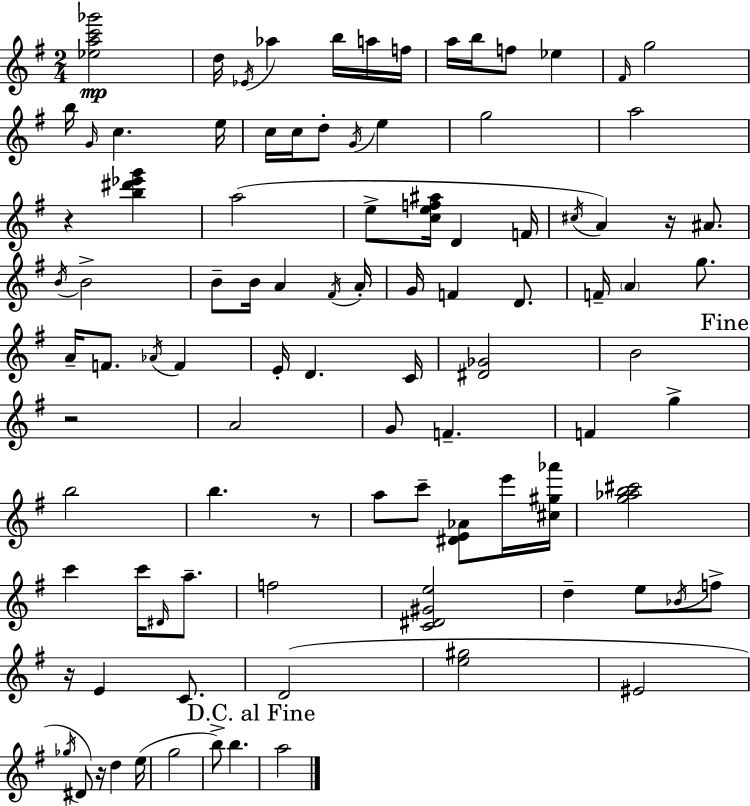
{
  \clef treble
  \numericTimeSignature
  \time 2/4
  \key g \major
  <ees'' a'' c''' ges'''>2\mp | d''16 \acciaccatura { ees'16 } aes''4 b''16 a''16 f''16 | a''16 b''16 f''8 ees''4 | \grace { fis'16 } g''2 | \break b''16 \grace { g'16 } c''4. e''16 | c''16 c''16 d''8-. \acciaccatura { g'16 } e''4 | g''2 | a''2 | \break r4 <b'' dis''' ees''' g'''>4 | a''2( | e''8-> <c'' e'' f'' ais''>16 d'4 f'16 | \acciaccatura { cis''16 }) a'4 r16 ais'8. | \break \acciaccatura { b'16 } b'2-> | b'8-- b'16 a'4 \acciaccatura { fis'16 } a'16-. | g'16 f'4 d'8. | f'16-- \parenthesize a'4 g''8. | \break a'16-- f'8. \acciaccatura { aes'16 } f'4 | e'16-. d'4. c'16 | <dis' ges'>2 | b'2 | \break \once \override Score.RehearsalMark.break-visibility = #begin-of-line-invisible \once \override Score.RehearsalMark.self-alignment-X = #RIGHT \mark "Fine" r2 | a'2 | g'8 f'4.-- | f'4 g''4-> | \break b''2 | b''4. r8 | a''8 c'''8-- <dis' e' aes'>8 e'''16 <cis'' gis'' aes'''>16 | <g'' aes'' b'' cis'''>2 | \break c'''4 c'''16 \grace { dis'16 } a''8.-- | f''2 | <c' dis' gis' e''>2 | d''4-- e''8 \acciaccatura { bes'16 } f''8-> | \break r16 e'4 c'8. | d'2( | <e'' gis''>2 | eis'2 | \break \acciaccatura { ges''16 } dis'8) r16 d''4 e''16( | g''2 | b''8->) b''4. | a''2 | \break \once \override Score.RehearsalMark.break-visibility = #begin-of-line-invisible \once \override Score.RehearsalMark.self-alignment-X = #RIGHT \mark "D.C. al Fine" \bar "|."
}